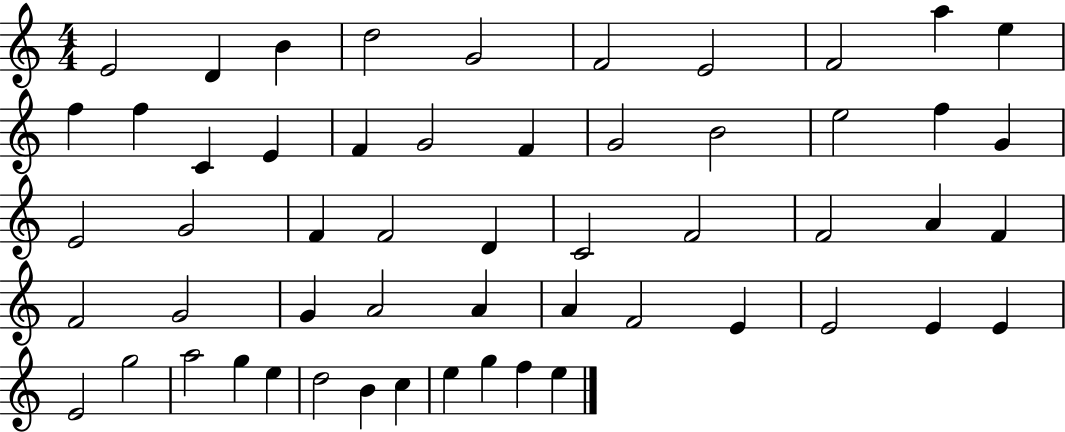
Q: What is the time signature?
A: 4/4